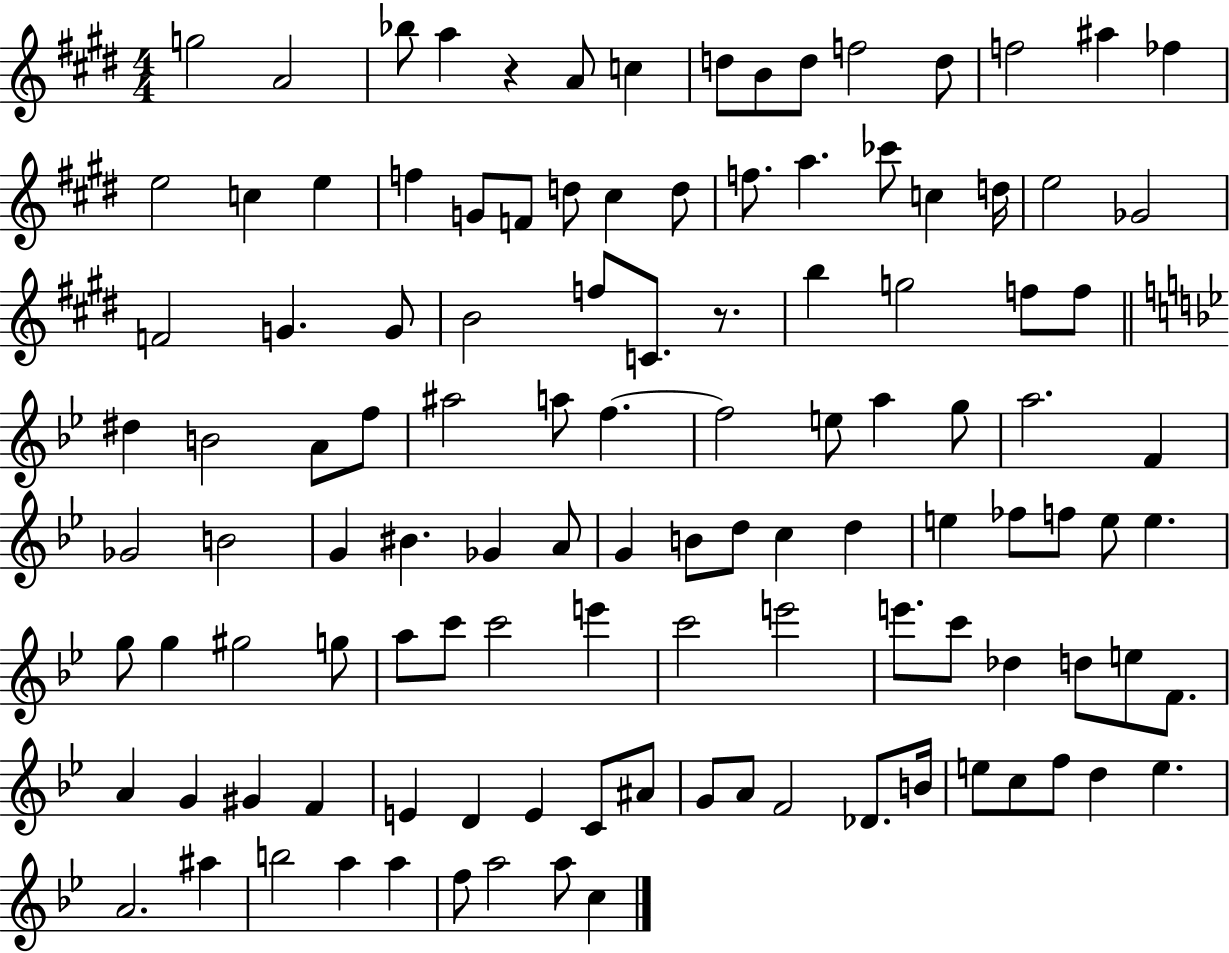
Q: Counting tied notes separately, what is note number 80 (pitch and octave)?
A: E6